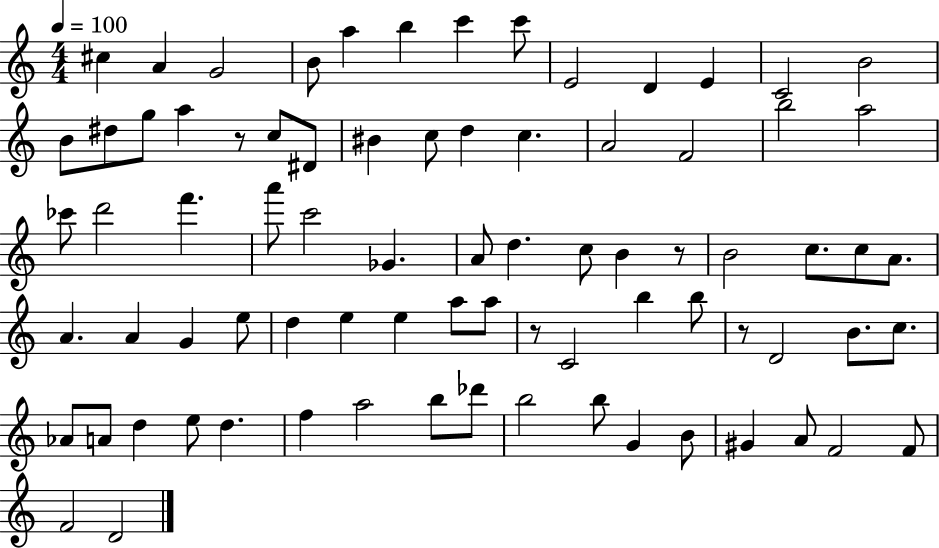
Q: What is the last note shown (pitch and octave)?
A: D4